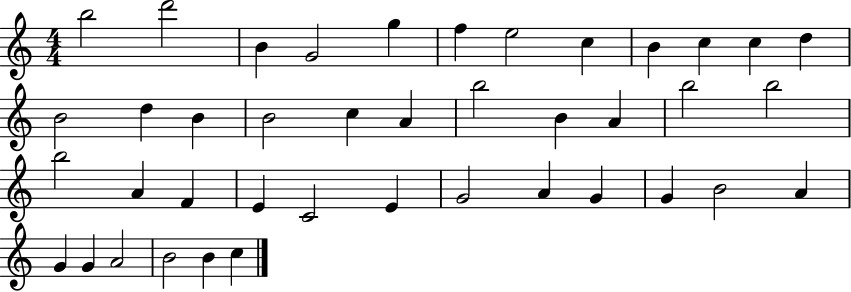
B5/h D6/h B4/q G4/h G5/q F5/q E5/h C5/q B4/q C5/q C5/q D5/q B4/h D5/q B4/q B4/h C5/q A4/q B5/h B4/q A4/q B5/h B5/h B5/h A4/q F4/q E4/q C4/h E4/q G4/h A4/q G4/q G4/q B4/h A4/q G4/q G4/q A4/h B4/h B4/q C5/q